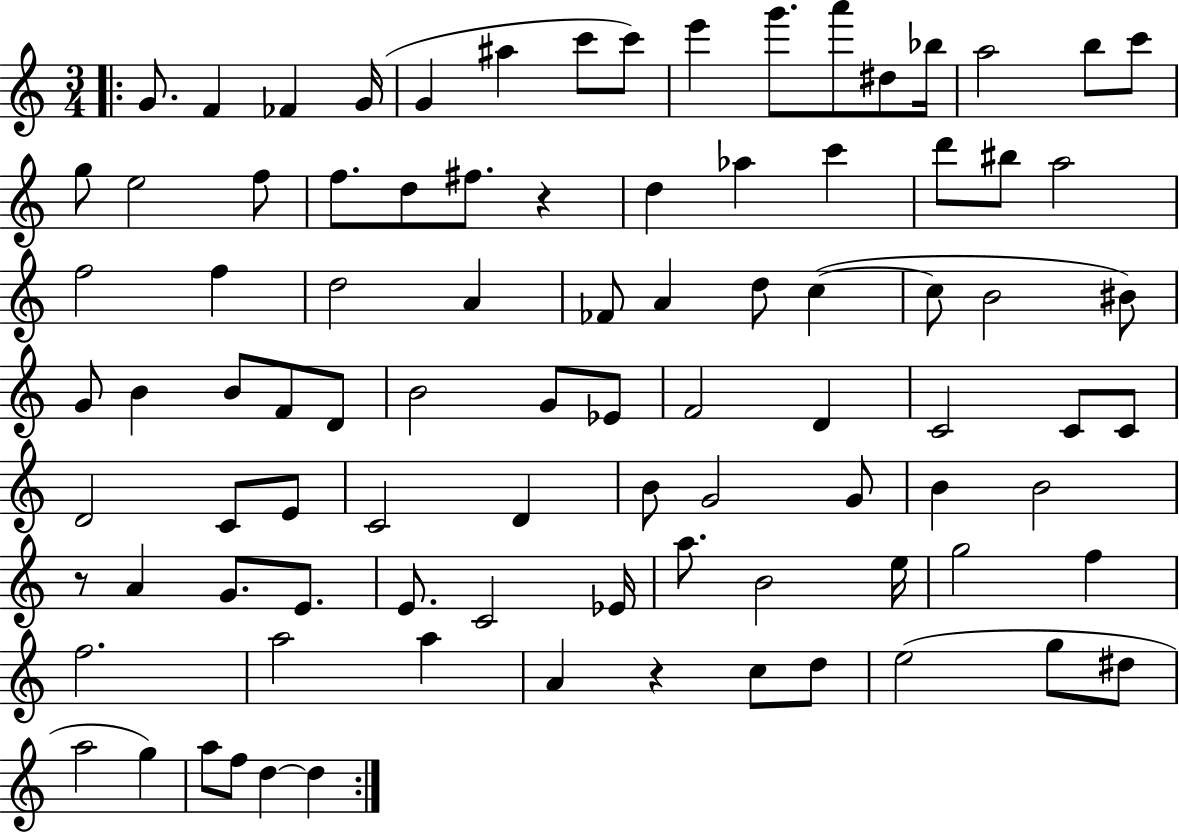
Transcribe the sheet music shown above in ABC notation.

X:1
T:
M:3/4
L:1/8
K:C
|: G3/2 F2 _F2 (G/2 | G2 ^a2 c' c') | e'2 g'3/2 a' ^d _b/2 | a4 b c' |
g e4 f | f3/2 d ^f3/2 z2 | d2 _a2 c'2 | d' ^b a4 |
f4 f2 | d4 A2 | _F A2 d (c2- | c B4 ^B) |
G B2 B F D | B4 G _E | F4 D2 | C4 C C |
D4 C E | C4 D2 | B G4 G | B2 B4 |
z A2 G3/2 E3/2 | E3/2 C4 _E/2 | a3/2 B4 e/2 | g4 f2 |
f6 | a4 a2 | A2 z2 c d | (e4 g ^d |
a4 g2) | a f d2- d2 :|